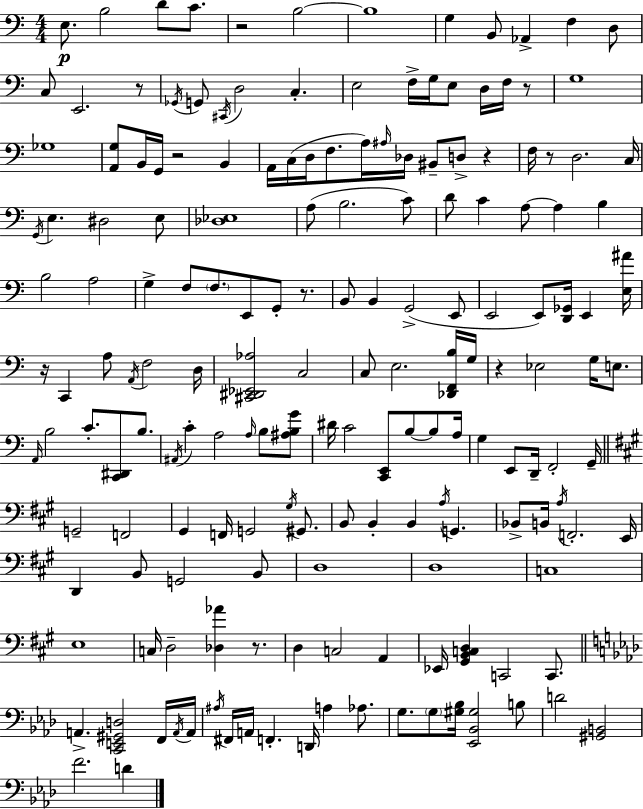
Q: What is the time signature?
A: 4/4